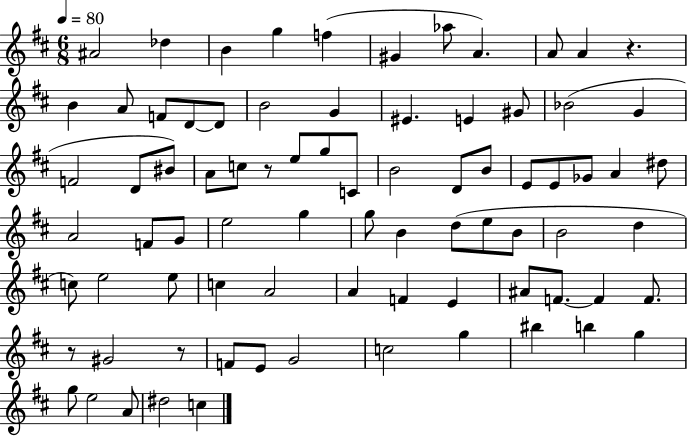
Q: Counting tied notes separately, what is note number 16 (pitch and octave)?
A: B4